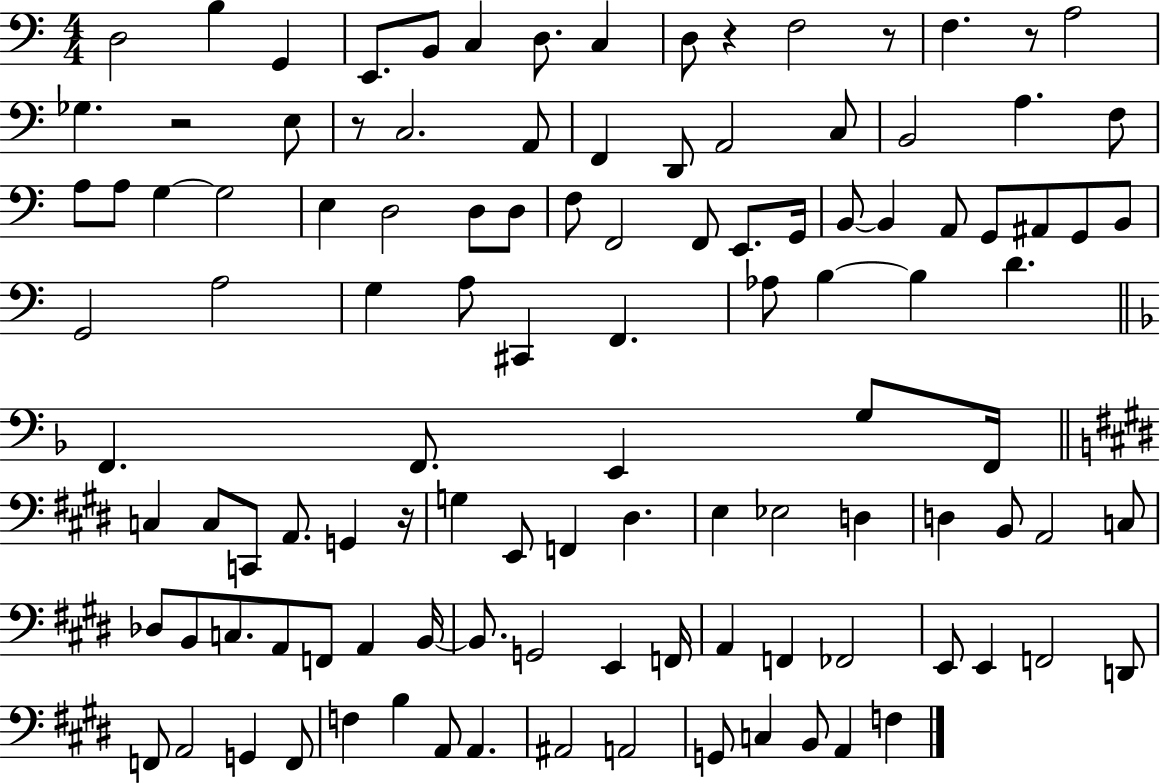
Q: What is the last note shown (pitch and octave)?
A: F3